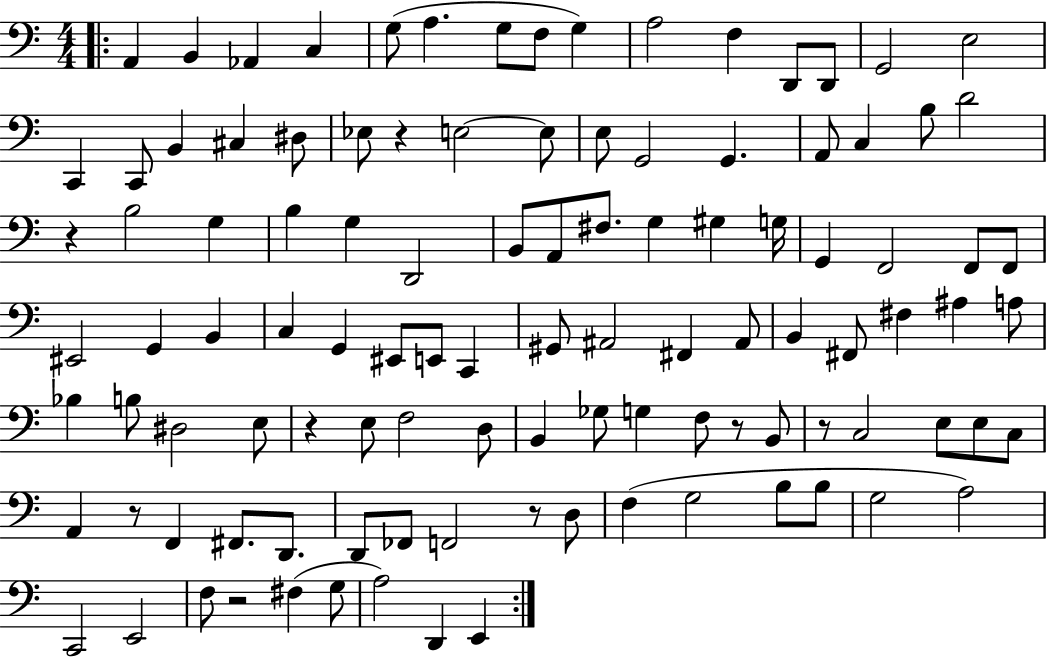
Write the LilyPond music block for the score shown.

{
  \clef bass
  \numericTimeSignature
  \time 4/4
  \key c \major
  \repeat volta 2 { \bar ".|:" a,4 b,4 aes,4 c4 | g8( a4. g8 f8 g4) | a2 f4 d,8 d,8 | g,2 e2 | \break c,4 c,8 b,4 cis4 dis8 | ees8 r4 e2~ e8 | e8 g,2 g,4. | a,8 c4 b8 d'2 | \break r4 b2 g4 | b4 g4 d,2 | b,8 a,8 fis8. g4 gis4 g16 | g,4 f,2 f,8 f,8 | \break eis,2 g,4 b,4 | c4 g,4 eis,8 e,8 c,4 | gis,8 ais,2 fis,4 ais,8 | b,4 fis,8 fis4 ais4 a8 | \break bes4 b8 dis2 e8 | r4 e8 f2 d8 | b,4 ges8 g4 f8 r8 b,8 | r8 c2 e8 e8 c8 | \break a,4 r8 f,4 fis,8. d,8. | d,8 fes,8 f,2 r8 d8 | f4( g2 b8 b8 | g2 a2) | \break c,2 e,2 | f8 r2 fis4( g8 | a2) d,4 e,4 | }
}